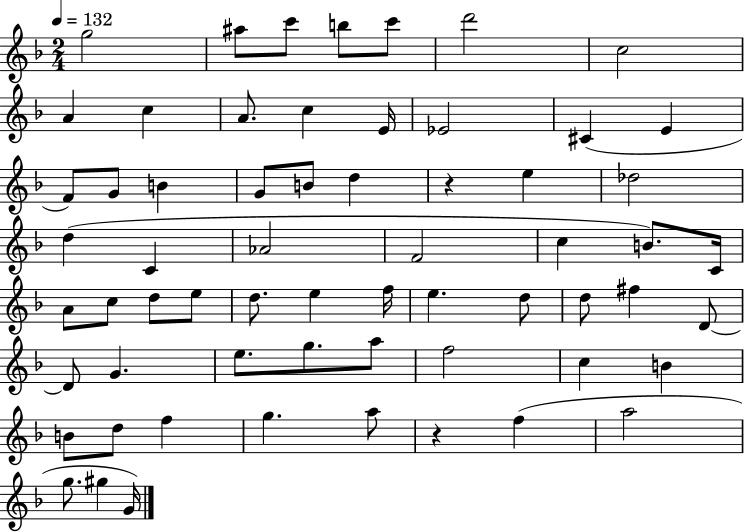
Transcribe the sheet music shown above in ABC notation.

X:1
T:
M:2/4
L:1/8
Q:1/4=132
K:F
g4 | ^a c' =b c' | d'4 | c4 |
A2 c2 | A3/2 c2 E/2 | _E4 | (^C2 E2 |
F) G =B2 | G =B d2 | z2 e2 | _d4 |
(d2 C2 | _A4 | F4 | c2 =B3/2) C/2 |
A c d e | d3/2 e2 f/2 | e3 d | d ^f2 D- |
D G3 | e3/2 g3/2 a | f4 | c2 =B2 |
=B d f2 | g3 a | z2 (f2 | a4 |
g3/2 ^g2 =G/2) |]